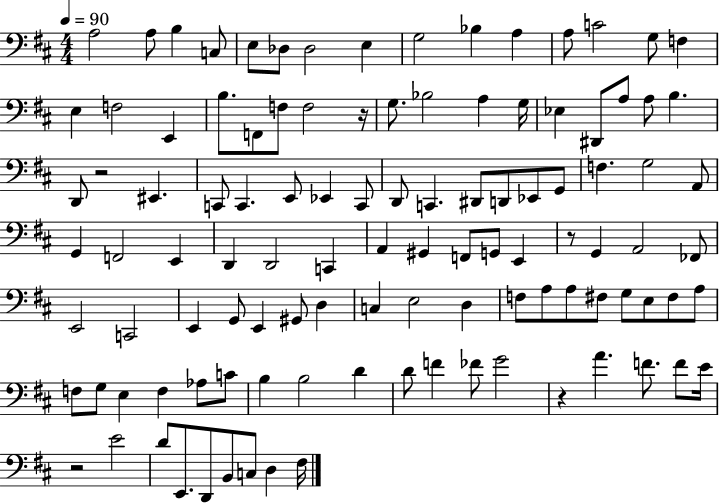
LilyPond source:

{
  \clef bass
  \numericTimeSignature
  \time 4/4
  \key d \major
  \tempo 4 = 90
  a2 a8 b4 c8 | e8 des8 des2 e4 | g2 bes4 a4 | a8 c'2 g8 f4 | \break e4 f2 e,4 | b8. f,8 f8 f2 r16 | g8. bes2 a4 g16 | ees4 dis,8 a8 a8 b4. | \break d,8 r2 eis,4. | c,8 c,4. e,8 ees,4 c,8 | d,8 c,4. dis,8 d,8 ees,8 g,8 | f4. g2 a,8 | \break g,4 f,2 e,4 | d,4 d,2 c,4 | a,4 gis,4 f,8 g,8 e,4 | r8 g,4 a,2 fes,8 | \break e,2 c,2 | e,4 g,8 e,4 gis,8 d4 | c4 e2 d4 | f8 a8 a8 fis8 g8 e8 fis8 a8 | \break f8 g8 e4 f4 aes8 c'8 | b4 b2 d'4 | d'8 f'4 fes'8 g'2 | r4 a'4. f'8. f'8 e'16 | \break r2 e'2 | d'8 e,8. d,8 b,8 c8 d4 fis16 | \bar "|."
}